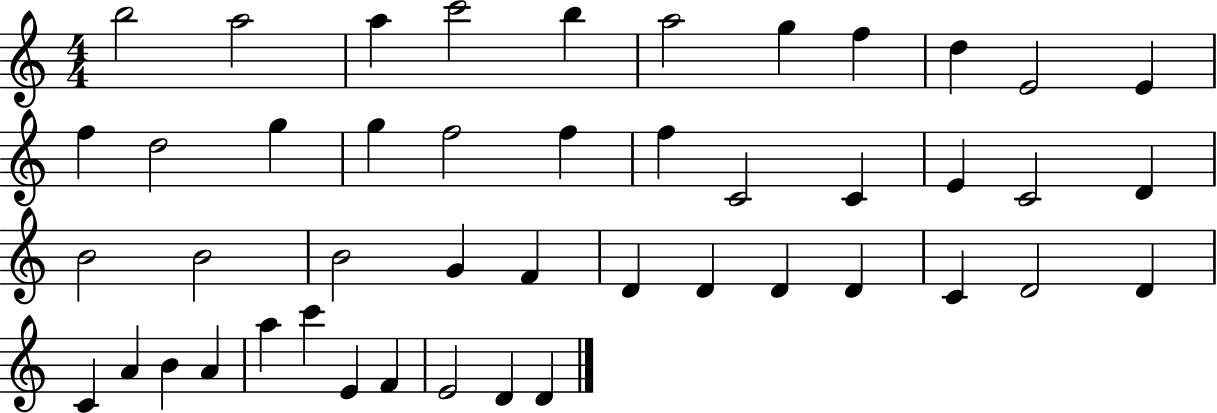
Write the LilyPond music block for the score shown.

{
  \clef treble
  \numericTimeSignature
  \time 4/4
  \key c \major
  b''2 a''2 | a''4 c'''2 b''4 | a''2 g''4 f''4 | d''4 e'2 e'4 | \break f''4 d''2 g''4 | g''4 f''2 f''4 | f''4 c'2 c'4 | e'4 c'2 d'4 | \break b'2 b'2 | b'2 g'4 f'4 | d'4 d'4 d'4 d'4 | c'4 d'2 d'4 | \break c'4 a'4 b'4 a'4 | a''4 c'''4 e'4 f'4 | e'2 d'4 d'4 | \bar "|."
}